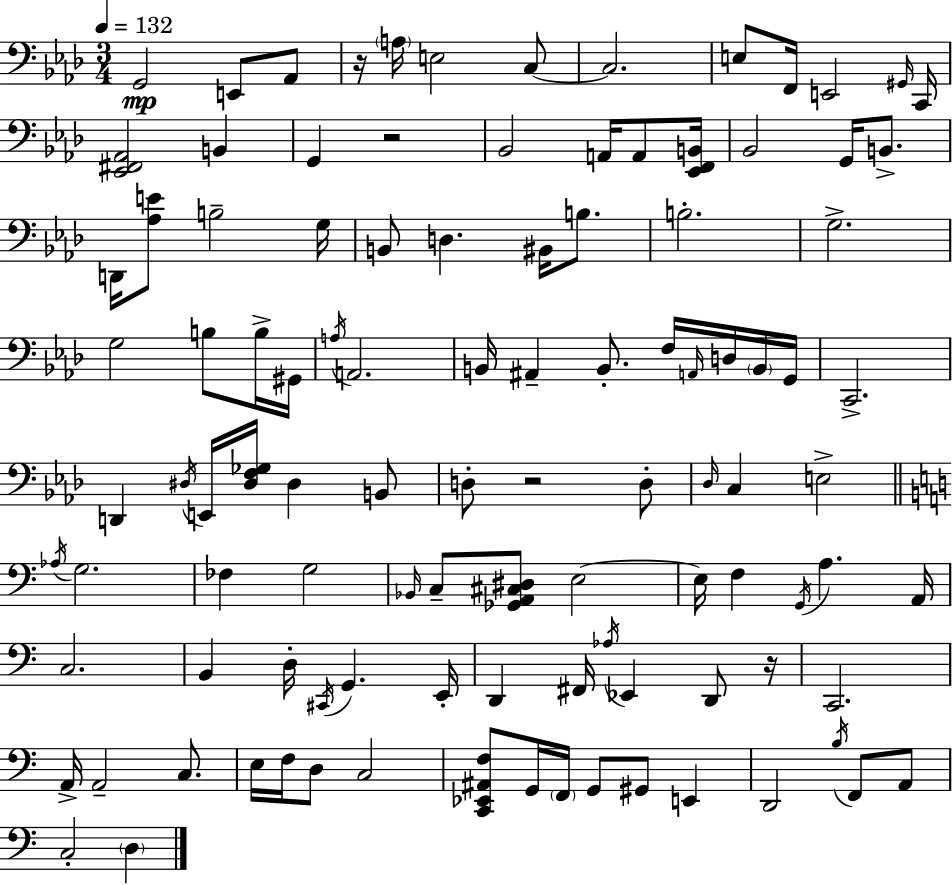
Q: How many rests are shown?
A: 4